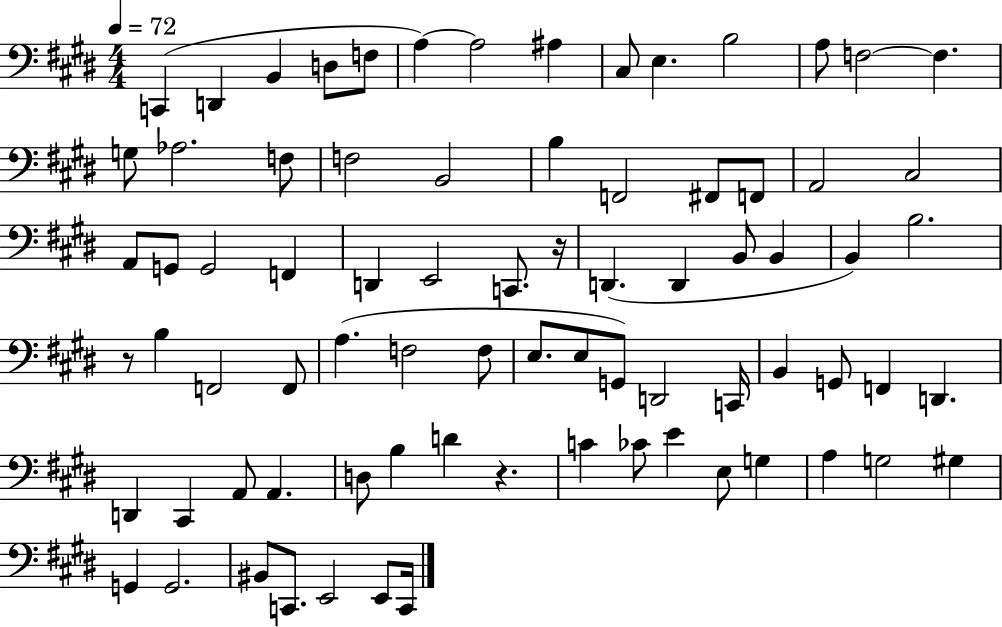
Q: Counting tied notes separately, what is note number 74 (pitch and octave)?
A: E2